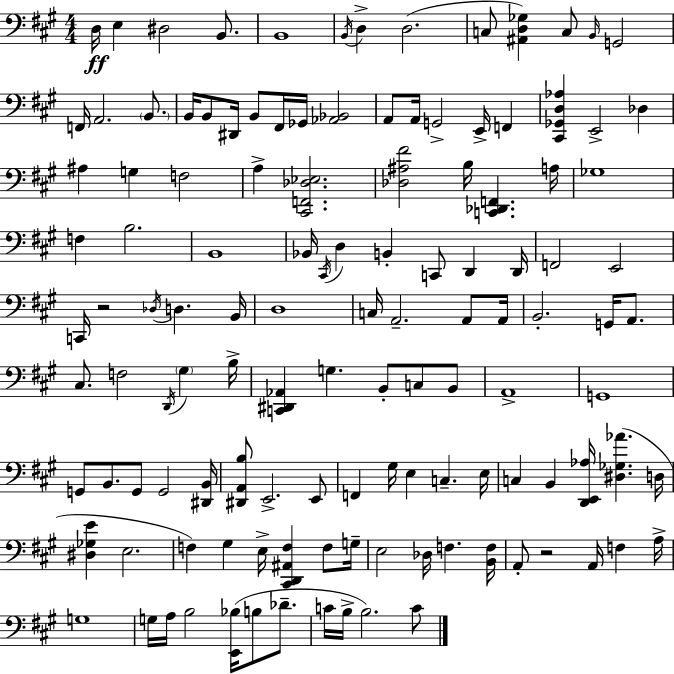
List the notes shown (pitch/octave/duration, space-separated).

D3/s E3/q D#3/h B2/e. B2/w {B2/s} D3/q D3/h. C3/e [A#2,D3,Gb3]/q C3/e {B2/s} G2/h F2/s A2/h. B2/e. B2/s B2/e D#2/s B2/e F#2/s Gb2/s [Ab2,Bb2]/h A2/e A2/s G2/h E2/s F2/q [C#2,Gb2,D3,Ab3]/q E2/h Db3/q A#3/q G3/q F3/h A3/q [C#2,F2,Db3,Eb3]/h. [Db3,A#3,F#4]/h B3/s [C2,Db2,F2]/q. A3/s Gb3/w F3/q B3/h. B2/w Bb2/s {C#2/s} D3/q B2/q C2/e D2/q D2/s F2/h E2/h C2/s R/h {Db3/s} D3/q. B2/s D3/w C3/s A2/h. A2/e A2/s B2/h. G2/s A2/e. C#3/e. F3/h {D2/s} G#3/q B3/s [C2,D#2,Ab2]/q G3/q. B2/e C3/e B2/e A2/w G2/w G2/e B2/e. G2/e G2/h [D#2,B2]/s [D#2,A2,B3]/e E2/h. E2/e F2/q G#3/s E3/q C3/q. E3/s C3/q B2/q [D2,E2,Ab3]/s [D#3,Gb3,Ab4]/q. D3/s [D#3,Gb3,E4]/q E3/h. F3/q G#3/q E3/s [C#2,D2,A#2,F3]/q F3/e G3/s E3/h Db3/s F3/q. [B2,F3]/s A2/e R/h A2/s F3/q A3/s G3/w G3/s A3/s B3/h [E2,Bb3]/s B3/e Db4/e. C4/s B3/s B3/h. C4/e